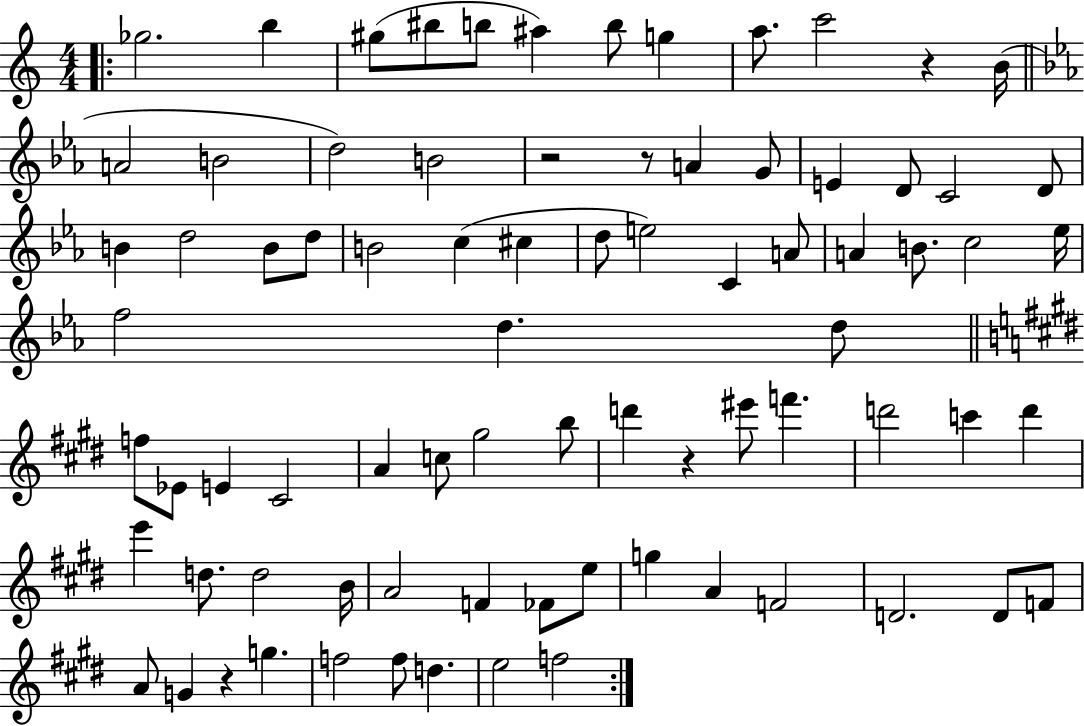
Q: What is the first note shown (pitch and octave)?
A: Gb5